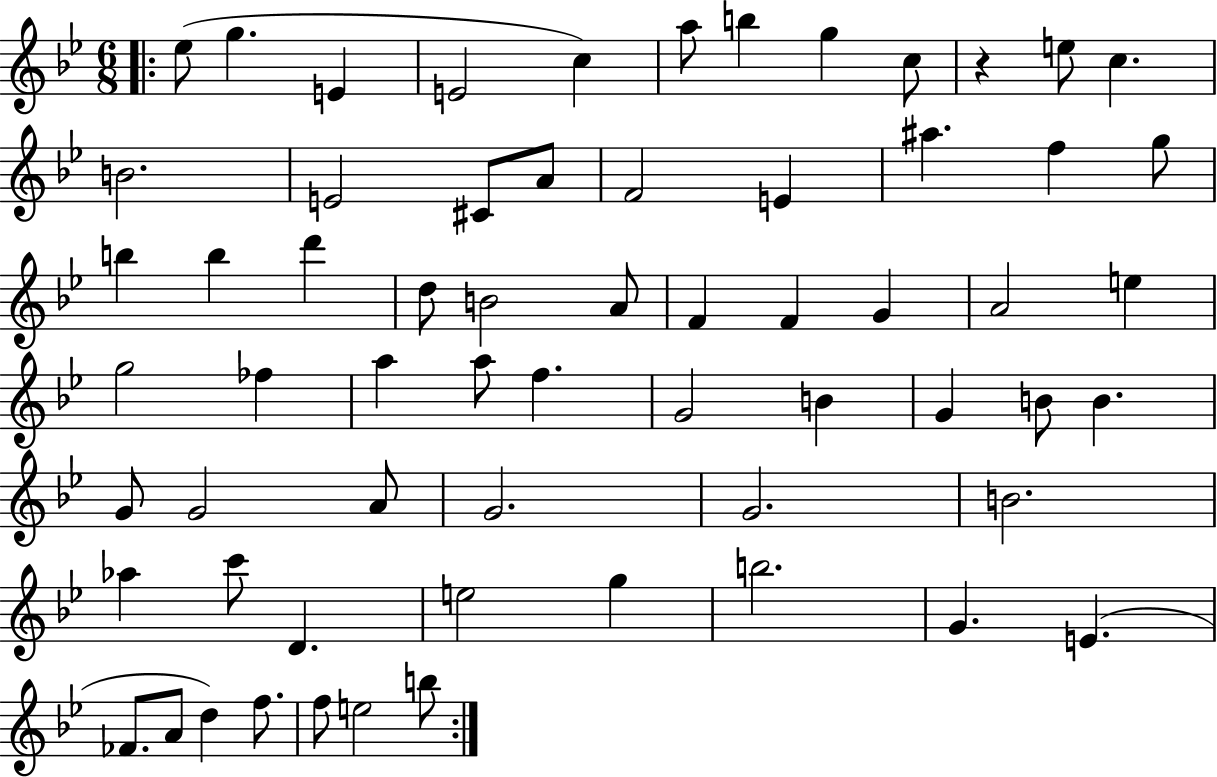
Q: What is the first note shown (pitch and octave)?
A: Eb5